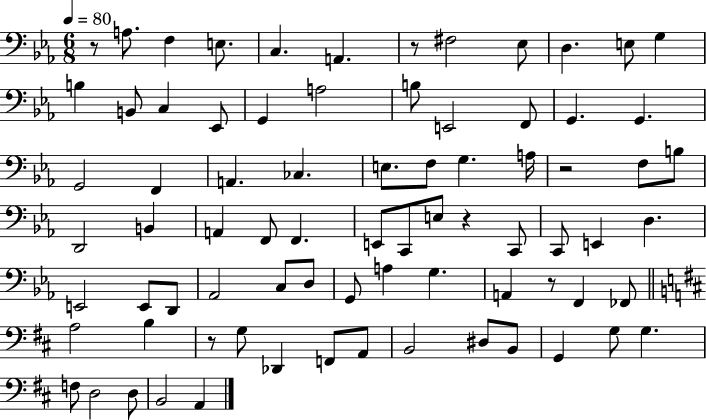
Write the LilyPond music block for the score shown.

{
  \clef bass
  \numericTimeSignature
  \time 6/8
  \key ees \major
  \tempo 4 = 80
  r8 a8. f4 e8. | c4. a,4. | r8 fis2 ees8 | d4. e8 g4 | \break b4 b,8 c4 ees,8 | g,4 a2 | b8 e,2 f,8 | g,4. g,4. | \break g,2 f,4 | a,4. ces4. | e8. f8 g4. a16 | r2 f8 b8 | \break d,2 b,4 | a,4 f,8 f,4. | e,8 c,8 e8 r4 c,8 | c,8 e,4 d4. | \break e,2 e,8 d,8 | aes,2 c8 d8 | g,8 a4 g4. | a,4 r8 f,4 fes,8 | \break \bar "||" \break \key d \major a2 b4 | r8 g8 des,4 f,8 a,8 | b,2 dis8 b,8 | g,4 g8 g4. | \break f8 d2 d8 | b,2 a,4 | \bar "|."
}